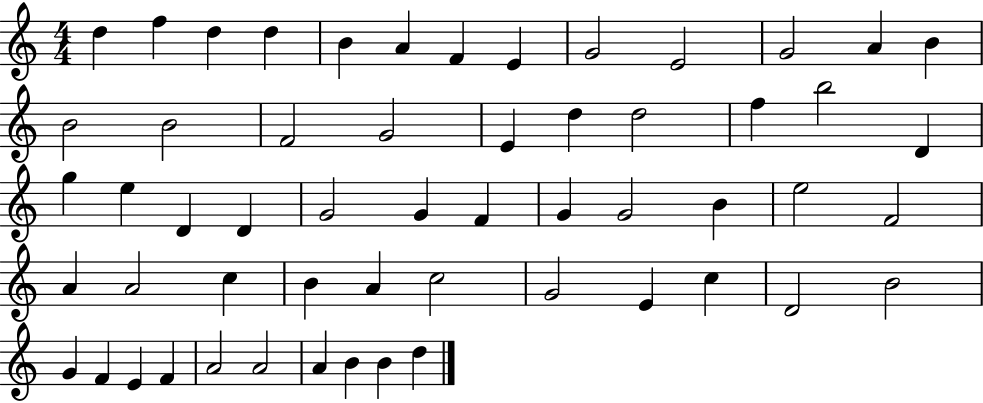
D5/q F5/q D5/q D5/q B4/q A4/q F4/q E4/q G4/h E4/h G4/h A4/q B4/q B4/h B4/h F4/h G4/h E4/q D5/q D5/h F5/q B5/h D4/q G5/q E5/q D4/q D4/q G4/h G4/q F4/q G4/q G4/h B4/q E5/h F4/h A4/q A4/h C5/q B4/q A4/q C5/h G4/h E4/q C5/q D4/h B4/h G4/q F4/q E4/q F4/q A4/h A4/h A4/q B4/q B4/q D5/q